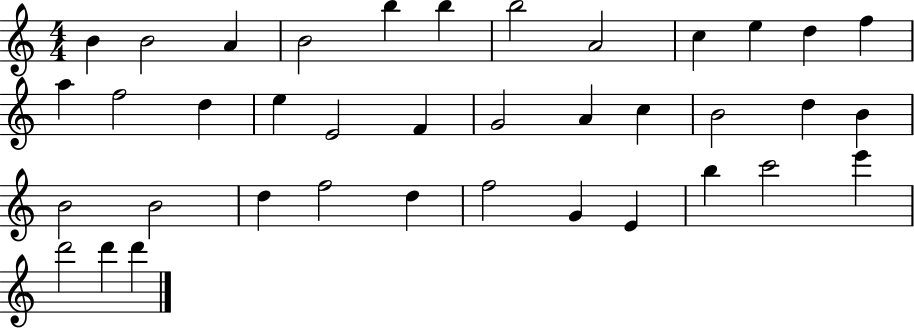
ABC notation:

X:1
T:
M:4/4
L:1/8
K:C
B2 B4 A2 | B4 b2 b2 | b4 A4 | c2 e2 d2 f2 |
a2 f4 d2 | e2 E4 F2 | G4 A2 c2 | B4 d2 B2 |
B4 B4 | d2 f4 d2 | f4 G2 E2 | b2 c'4 e'2 |
d'4 d'2 d'2 |]